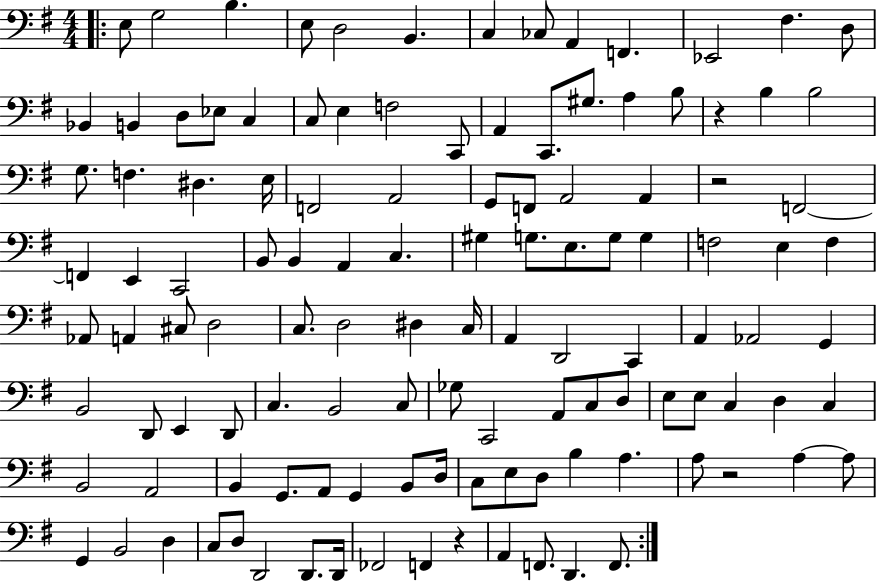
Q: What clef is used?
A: bass